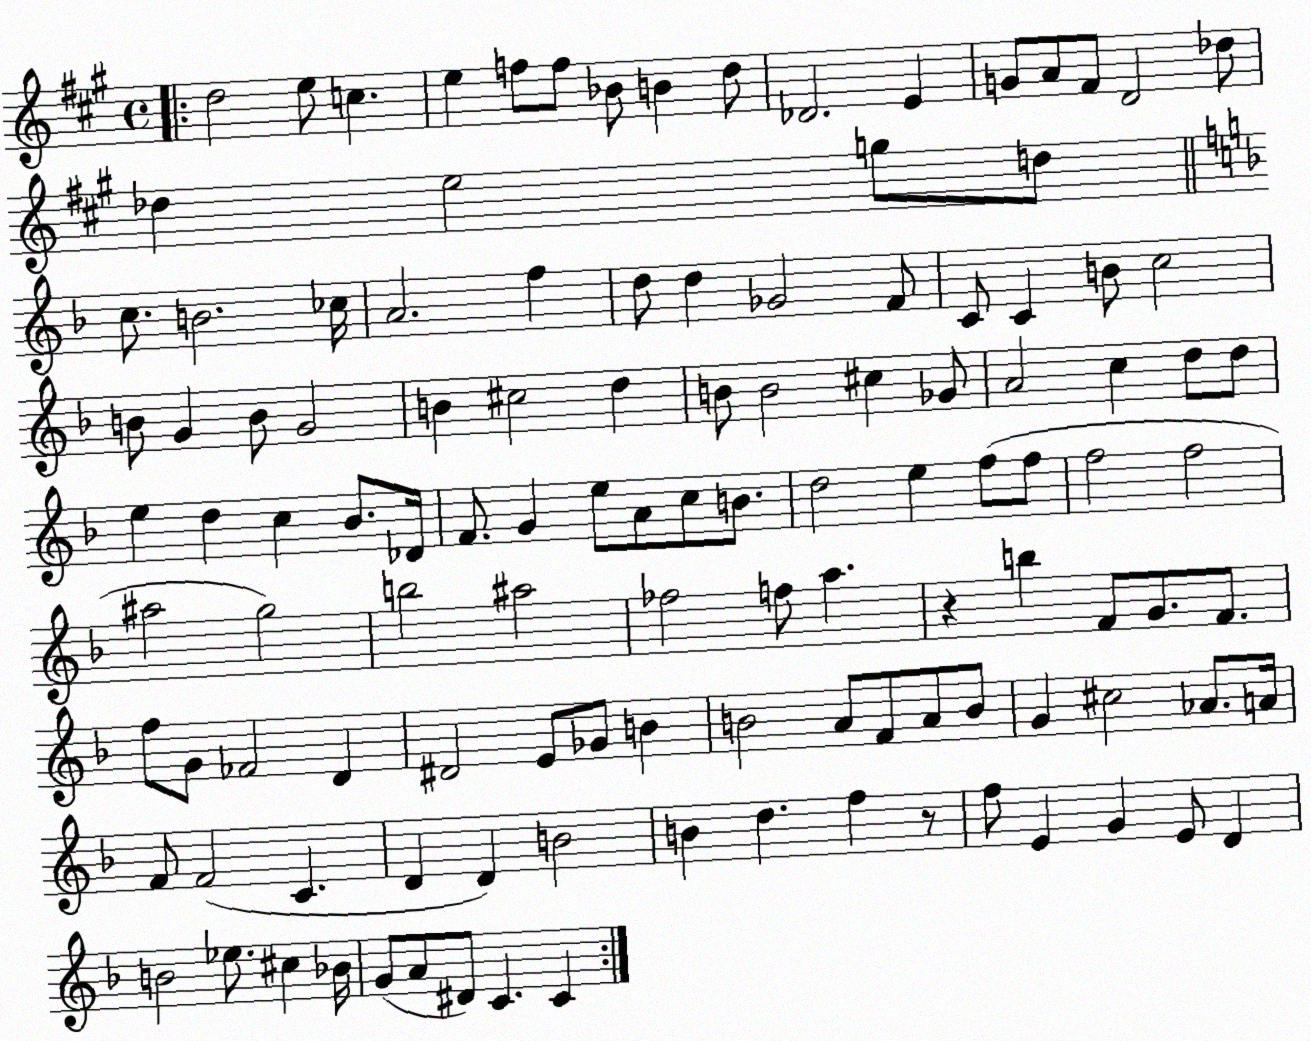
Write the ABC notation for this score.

X:1
T:
M:C
L:1/8
K:A
|: d4 e =c3 | e2 =f =f _B =B2 d | _D6 E2 | =G A F D4 _d |
_d2 e4 =g =d ||
K:Dm
c3/2 =B6 _c/2 | A6 f2 | d d2 _G4 F | C C2 =B c4 |
=B G2 =B G4 | =B2 ^c4 d2 | =B =B4 ^c2 _G | A4 c2 d d |
e2 d2 c2 B3/2 _D/2 | F3/2 G2 e A c =B3/2 | d4 e2 (f f | f4 f4 |
^a4 g4) | =b4 ^a4 | _f4 =f a3 | z2 =b2 F G3/2 F3/2 |
f G _F4 D2 | ^D4 E _G =B2 | =B4 A F A =B | G2 ^c4 _A3/2 =A/2 |
F (F4 C3 | D2 D2) =B4 | =B2 d3 f2 z | f E2 G2 E D2 |
=B4 _e3/2 ^c2 _B/2 | (G A ^D) C3 C2 :|